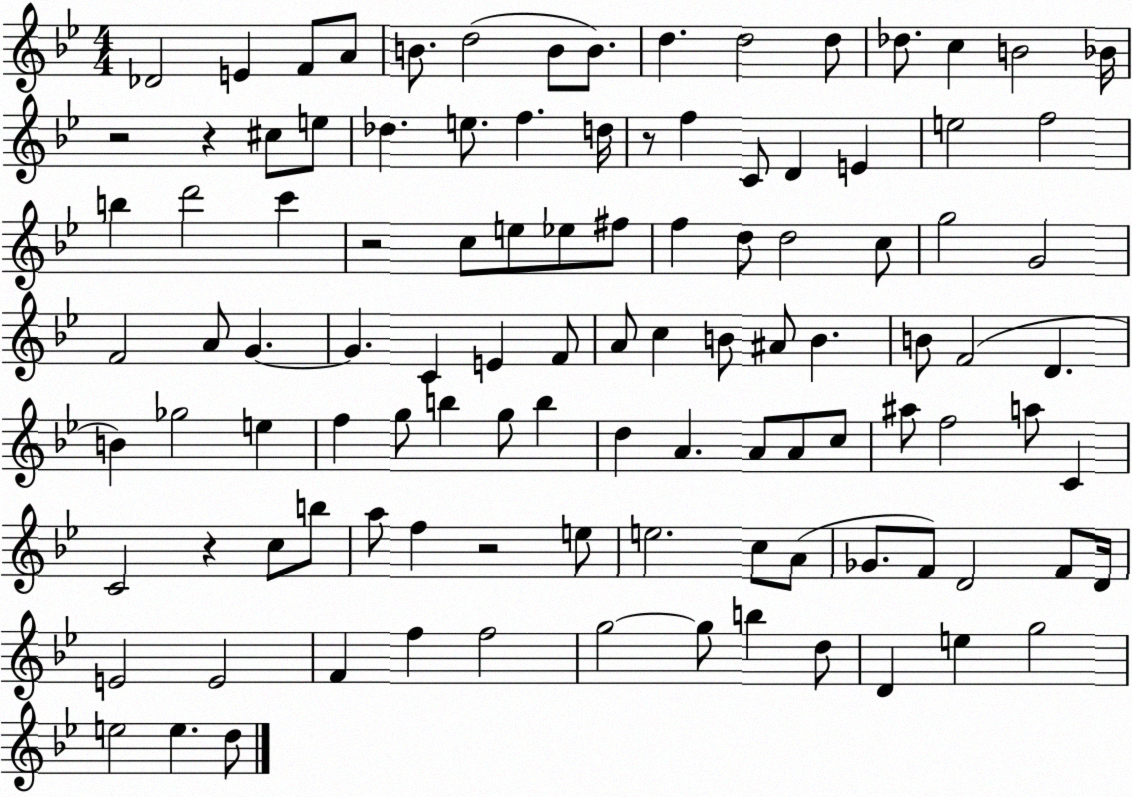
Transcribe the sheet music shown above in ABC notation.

X:1
T:
M:4/4
L:1/8
K:Bb
_D4 =E2 F A | =B3/2 (d4 =B =B3/2) | d3 d4 d | _d3/2 c2 =B4 _B/2 |
z4 z2 ^c =e | _d3 =e3/2 f3 =d/2 | z f2 C D2 =E2 | =e4 f4 |
=b2 d'4 c'2 | z4 c =e _e ^f | f2 d d4 c | g4 G4 |
F4 A G3- | G3 C2 =E2 F | A c2 =B ^A =B3 | =B (F4 D3 |
=B2) _g4 =e2 | f2 g =b2 g =b2 | d2 A3 A A c | ^a f4 =a C2 |
C4 z2 c =b | a f2 z4 =e | =e6 c (A | _G3/2 F) D4 F D/2 |
=E4 =E4 | F2 f2 f4 | g4- g =b2 d | D2 =e2 g4 |
=e4 =e3 d |]